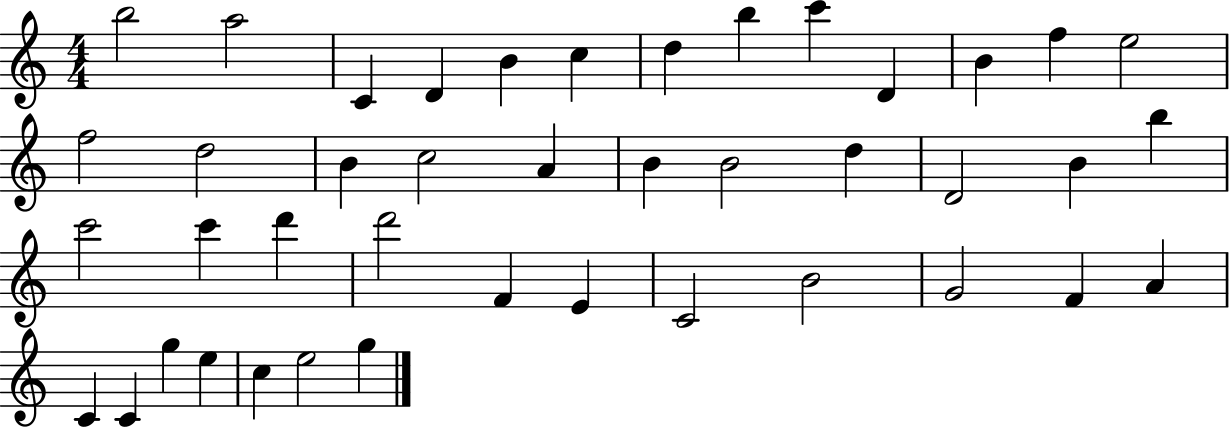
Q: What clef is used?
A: treble